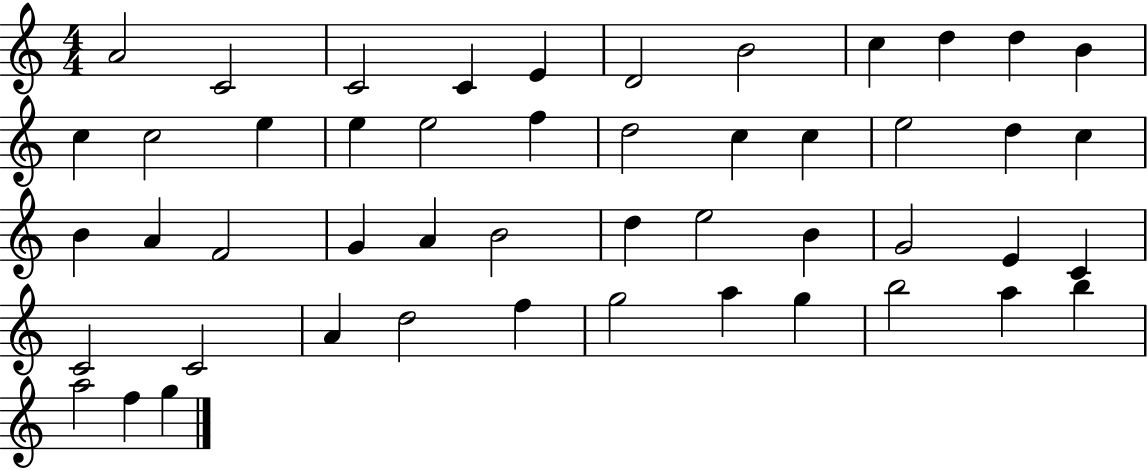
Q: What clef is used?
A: treble